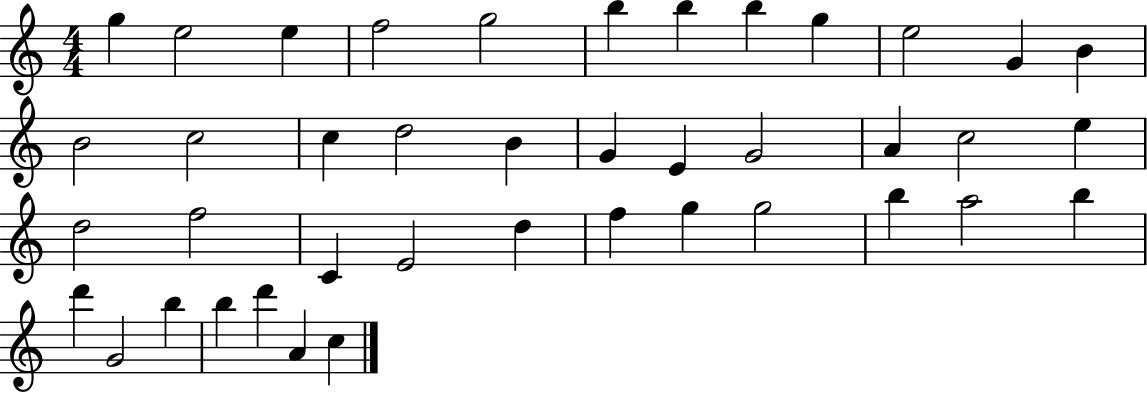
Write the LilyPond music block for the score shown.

{
  \clef treble
  \numericTimeSignature
  \time 4/4
  \key c \major
  g''4 e''2 e''4 | f''2 g''2 | b''4 b''4 b''4 g''4 | e''2 g'4 b'4 | \break b'2 c''2 | c''4 d''2 b'4 | g'4 e'4 g'2 | a'4 c''2 e''4 | \break d''2 f''2 | c'4 e'2 d''4 | f''4 g''4 g''2 | b''4 a''2 b''4 | \break d'''4 g'2 b''4 | b''4 d'''4 a'4 c''4 | \bar "|."
}